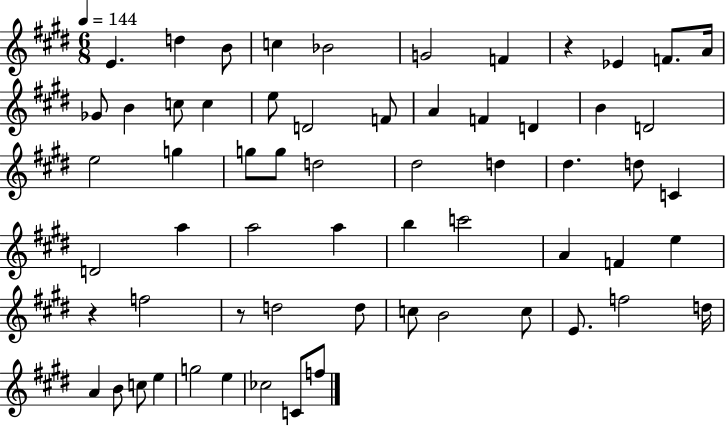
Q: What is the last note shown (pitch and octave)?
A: F5